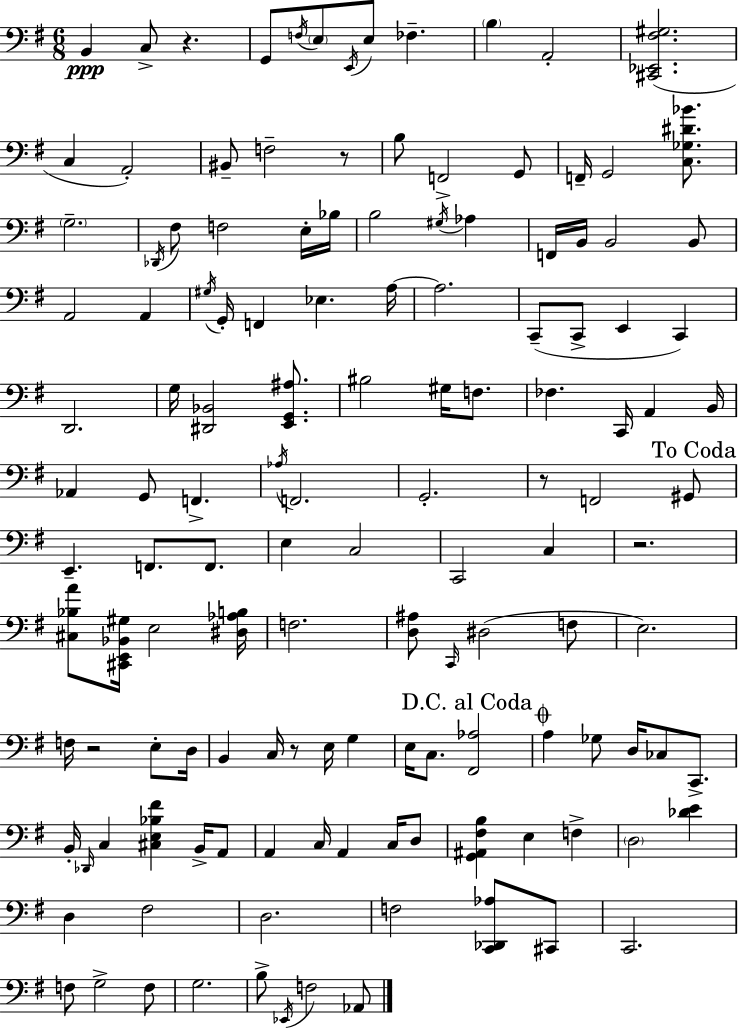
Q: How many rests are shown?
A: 6